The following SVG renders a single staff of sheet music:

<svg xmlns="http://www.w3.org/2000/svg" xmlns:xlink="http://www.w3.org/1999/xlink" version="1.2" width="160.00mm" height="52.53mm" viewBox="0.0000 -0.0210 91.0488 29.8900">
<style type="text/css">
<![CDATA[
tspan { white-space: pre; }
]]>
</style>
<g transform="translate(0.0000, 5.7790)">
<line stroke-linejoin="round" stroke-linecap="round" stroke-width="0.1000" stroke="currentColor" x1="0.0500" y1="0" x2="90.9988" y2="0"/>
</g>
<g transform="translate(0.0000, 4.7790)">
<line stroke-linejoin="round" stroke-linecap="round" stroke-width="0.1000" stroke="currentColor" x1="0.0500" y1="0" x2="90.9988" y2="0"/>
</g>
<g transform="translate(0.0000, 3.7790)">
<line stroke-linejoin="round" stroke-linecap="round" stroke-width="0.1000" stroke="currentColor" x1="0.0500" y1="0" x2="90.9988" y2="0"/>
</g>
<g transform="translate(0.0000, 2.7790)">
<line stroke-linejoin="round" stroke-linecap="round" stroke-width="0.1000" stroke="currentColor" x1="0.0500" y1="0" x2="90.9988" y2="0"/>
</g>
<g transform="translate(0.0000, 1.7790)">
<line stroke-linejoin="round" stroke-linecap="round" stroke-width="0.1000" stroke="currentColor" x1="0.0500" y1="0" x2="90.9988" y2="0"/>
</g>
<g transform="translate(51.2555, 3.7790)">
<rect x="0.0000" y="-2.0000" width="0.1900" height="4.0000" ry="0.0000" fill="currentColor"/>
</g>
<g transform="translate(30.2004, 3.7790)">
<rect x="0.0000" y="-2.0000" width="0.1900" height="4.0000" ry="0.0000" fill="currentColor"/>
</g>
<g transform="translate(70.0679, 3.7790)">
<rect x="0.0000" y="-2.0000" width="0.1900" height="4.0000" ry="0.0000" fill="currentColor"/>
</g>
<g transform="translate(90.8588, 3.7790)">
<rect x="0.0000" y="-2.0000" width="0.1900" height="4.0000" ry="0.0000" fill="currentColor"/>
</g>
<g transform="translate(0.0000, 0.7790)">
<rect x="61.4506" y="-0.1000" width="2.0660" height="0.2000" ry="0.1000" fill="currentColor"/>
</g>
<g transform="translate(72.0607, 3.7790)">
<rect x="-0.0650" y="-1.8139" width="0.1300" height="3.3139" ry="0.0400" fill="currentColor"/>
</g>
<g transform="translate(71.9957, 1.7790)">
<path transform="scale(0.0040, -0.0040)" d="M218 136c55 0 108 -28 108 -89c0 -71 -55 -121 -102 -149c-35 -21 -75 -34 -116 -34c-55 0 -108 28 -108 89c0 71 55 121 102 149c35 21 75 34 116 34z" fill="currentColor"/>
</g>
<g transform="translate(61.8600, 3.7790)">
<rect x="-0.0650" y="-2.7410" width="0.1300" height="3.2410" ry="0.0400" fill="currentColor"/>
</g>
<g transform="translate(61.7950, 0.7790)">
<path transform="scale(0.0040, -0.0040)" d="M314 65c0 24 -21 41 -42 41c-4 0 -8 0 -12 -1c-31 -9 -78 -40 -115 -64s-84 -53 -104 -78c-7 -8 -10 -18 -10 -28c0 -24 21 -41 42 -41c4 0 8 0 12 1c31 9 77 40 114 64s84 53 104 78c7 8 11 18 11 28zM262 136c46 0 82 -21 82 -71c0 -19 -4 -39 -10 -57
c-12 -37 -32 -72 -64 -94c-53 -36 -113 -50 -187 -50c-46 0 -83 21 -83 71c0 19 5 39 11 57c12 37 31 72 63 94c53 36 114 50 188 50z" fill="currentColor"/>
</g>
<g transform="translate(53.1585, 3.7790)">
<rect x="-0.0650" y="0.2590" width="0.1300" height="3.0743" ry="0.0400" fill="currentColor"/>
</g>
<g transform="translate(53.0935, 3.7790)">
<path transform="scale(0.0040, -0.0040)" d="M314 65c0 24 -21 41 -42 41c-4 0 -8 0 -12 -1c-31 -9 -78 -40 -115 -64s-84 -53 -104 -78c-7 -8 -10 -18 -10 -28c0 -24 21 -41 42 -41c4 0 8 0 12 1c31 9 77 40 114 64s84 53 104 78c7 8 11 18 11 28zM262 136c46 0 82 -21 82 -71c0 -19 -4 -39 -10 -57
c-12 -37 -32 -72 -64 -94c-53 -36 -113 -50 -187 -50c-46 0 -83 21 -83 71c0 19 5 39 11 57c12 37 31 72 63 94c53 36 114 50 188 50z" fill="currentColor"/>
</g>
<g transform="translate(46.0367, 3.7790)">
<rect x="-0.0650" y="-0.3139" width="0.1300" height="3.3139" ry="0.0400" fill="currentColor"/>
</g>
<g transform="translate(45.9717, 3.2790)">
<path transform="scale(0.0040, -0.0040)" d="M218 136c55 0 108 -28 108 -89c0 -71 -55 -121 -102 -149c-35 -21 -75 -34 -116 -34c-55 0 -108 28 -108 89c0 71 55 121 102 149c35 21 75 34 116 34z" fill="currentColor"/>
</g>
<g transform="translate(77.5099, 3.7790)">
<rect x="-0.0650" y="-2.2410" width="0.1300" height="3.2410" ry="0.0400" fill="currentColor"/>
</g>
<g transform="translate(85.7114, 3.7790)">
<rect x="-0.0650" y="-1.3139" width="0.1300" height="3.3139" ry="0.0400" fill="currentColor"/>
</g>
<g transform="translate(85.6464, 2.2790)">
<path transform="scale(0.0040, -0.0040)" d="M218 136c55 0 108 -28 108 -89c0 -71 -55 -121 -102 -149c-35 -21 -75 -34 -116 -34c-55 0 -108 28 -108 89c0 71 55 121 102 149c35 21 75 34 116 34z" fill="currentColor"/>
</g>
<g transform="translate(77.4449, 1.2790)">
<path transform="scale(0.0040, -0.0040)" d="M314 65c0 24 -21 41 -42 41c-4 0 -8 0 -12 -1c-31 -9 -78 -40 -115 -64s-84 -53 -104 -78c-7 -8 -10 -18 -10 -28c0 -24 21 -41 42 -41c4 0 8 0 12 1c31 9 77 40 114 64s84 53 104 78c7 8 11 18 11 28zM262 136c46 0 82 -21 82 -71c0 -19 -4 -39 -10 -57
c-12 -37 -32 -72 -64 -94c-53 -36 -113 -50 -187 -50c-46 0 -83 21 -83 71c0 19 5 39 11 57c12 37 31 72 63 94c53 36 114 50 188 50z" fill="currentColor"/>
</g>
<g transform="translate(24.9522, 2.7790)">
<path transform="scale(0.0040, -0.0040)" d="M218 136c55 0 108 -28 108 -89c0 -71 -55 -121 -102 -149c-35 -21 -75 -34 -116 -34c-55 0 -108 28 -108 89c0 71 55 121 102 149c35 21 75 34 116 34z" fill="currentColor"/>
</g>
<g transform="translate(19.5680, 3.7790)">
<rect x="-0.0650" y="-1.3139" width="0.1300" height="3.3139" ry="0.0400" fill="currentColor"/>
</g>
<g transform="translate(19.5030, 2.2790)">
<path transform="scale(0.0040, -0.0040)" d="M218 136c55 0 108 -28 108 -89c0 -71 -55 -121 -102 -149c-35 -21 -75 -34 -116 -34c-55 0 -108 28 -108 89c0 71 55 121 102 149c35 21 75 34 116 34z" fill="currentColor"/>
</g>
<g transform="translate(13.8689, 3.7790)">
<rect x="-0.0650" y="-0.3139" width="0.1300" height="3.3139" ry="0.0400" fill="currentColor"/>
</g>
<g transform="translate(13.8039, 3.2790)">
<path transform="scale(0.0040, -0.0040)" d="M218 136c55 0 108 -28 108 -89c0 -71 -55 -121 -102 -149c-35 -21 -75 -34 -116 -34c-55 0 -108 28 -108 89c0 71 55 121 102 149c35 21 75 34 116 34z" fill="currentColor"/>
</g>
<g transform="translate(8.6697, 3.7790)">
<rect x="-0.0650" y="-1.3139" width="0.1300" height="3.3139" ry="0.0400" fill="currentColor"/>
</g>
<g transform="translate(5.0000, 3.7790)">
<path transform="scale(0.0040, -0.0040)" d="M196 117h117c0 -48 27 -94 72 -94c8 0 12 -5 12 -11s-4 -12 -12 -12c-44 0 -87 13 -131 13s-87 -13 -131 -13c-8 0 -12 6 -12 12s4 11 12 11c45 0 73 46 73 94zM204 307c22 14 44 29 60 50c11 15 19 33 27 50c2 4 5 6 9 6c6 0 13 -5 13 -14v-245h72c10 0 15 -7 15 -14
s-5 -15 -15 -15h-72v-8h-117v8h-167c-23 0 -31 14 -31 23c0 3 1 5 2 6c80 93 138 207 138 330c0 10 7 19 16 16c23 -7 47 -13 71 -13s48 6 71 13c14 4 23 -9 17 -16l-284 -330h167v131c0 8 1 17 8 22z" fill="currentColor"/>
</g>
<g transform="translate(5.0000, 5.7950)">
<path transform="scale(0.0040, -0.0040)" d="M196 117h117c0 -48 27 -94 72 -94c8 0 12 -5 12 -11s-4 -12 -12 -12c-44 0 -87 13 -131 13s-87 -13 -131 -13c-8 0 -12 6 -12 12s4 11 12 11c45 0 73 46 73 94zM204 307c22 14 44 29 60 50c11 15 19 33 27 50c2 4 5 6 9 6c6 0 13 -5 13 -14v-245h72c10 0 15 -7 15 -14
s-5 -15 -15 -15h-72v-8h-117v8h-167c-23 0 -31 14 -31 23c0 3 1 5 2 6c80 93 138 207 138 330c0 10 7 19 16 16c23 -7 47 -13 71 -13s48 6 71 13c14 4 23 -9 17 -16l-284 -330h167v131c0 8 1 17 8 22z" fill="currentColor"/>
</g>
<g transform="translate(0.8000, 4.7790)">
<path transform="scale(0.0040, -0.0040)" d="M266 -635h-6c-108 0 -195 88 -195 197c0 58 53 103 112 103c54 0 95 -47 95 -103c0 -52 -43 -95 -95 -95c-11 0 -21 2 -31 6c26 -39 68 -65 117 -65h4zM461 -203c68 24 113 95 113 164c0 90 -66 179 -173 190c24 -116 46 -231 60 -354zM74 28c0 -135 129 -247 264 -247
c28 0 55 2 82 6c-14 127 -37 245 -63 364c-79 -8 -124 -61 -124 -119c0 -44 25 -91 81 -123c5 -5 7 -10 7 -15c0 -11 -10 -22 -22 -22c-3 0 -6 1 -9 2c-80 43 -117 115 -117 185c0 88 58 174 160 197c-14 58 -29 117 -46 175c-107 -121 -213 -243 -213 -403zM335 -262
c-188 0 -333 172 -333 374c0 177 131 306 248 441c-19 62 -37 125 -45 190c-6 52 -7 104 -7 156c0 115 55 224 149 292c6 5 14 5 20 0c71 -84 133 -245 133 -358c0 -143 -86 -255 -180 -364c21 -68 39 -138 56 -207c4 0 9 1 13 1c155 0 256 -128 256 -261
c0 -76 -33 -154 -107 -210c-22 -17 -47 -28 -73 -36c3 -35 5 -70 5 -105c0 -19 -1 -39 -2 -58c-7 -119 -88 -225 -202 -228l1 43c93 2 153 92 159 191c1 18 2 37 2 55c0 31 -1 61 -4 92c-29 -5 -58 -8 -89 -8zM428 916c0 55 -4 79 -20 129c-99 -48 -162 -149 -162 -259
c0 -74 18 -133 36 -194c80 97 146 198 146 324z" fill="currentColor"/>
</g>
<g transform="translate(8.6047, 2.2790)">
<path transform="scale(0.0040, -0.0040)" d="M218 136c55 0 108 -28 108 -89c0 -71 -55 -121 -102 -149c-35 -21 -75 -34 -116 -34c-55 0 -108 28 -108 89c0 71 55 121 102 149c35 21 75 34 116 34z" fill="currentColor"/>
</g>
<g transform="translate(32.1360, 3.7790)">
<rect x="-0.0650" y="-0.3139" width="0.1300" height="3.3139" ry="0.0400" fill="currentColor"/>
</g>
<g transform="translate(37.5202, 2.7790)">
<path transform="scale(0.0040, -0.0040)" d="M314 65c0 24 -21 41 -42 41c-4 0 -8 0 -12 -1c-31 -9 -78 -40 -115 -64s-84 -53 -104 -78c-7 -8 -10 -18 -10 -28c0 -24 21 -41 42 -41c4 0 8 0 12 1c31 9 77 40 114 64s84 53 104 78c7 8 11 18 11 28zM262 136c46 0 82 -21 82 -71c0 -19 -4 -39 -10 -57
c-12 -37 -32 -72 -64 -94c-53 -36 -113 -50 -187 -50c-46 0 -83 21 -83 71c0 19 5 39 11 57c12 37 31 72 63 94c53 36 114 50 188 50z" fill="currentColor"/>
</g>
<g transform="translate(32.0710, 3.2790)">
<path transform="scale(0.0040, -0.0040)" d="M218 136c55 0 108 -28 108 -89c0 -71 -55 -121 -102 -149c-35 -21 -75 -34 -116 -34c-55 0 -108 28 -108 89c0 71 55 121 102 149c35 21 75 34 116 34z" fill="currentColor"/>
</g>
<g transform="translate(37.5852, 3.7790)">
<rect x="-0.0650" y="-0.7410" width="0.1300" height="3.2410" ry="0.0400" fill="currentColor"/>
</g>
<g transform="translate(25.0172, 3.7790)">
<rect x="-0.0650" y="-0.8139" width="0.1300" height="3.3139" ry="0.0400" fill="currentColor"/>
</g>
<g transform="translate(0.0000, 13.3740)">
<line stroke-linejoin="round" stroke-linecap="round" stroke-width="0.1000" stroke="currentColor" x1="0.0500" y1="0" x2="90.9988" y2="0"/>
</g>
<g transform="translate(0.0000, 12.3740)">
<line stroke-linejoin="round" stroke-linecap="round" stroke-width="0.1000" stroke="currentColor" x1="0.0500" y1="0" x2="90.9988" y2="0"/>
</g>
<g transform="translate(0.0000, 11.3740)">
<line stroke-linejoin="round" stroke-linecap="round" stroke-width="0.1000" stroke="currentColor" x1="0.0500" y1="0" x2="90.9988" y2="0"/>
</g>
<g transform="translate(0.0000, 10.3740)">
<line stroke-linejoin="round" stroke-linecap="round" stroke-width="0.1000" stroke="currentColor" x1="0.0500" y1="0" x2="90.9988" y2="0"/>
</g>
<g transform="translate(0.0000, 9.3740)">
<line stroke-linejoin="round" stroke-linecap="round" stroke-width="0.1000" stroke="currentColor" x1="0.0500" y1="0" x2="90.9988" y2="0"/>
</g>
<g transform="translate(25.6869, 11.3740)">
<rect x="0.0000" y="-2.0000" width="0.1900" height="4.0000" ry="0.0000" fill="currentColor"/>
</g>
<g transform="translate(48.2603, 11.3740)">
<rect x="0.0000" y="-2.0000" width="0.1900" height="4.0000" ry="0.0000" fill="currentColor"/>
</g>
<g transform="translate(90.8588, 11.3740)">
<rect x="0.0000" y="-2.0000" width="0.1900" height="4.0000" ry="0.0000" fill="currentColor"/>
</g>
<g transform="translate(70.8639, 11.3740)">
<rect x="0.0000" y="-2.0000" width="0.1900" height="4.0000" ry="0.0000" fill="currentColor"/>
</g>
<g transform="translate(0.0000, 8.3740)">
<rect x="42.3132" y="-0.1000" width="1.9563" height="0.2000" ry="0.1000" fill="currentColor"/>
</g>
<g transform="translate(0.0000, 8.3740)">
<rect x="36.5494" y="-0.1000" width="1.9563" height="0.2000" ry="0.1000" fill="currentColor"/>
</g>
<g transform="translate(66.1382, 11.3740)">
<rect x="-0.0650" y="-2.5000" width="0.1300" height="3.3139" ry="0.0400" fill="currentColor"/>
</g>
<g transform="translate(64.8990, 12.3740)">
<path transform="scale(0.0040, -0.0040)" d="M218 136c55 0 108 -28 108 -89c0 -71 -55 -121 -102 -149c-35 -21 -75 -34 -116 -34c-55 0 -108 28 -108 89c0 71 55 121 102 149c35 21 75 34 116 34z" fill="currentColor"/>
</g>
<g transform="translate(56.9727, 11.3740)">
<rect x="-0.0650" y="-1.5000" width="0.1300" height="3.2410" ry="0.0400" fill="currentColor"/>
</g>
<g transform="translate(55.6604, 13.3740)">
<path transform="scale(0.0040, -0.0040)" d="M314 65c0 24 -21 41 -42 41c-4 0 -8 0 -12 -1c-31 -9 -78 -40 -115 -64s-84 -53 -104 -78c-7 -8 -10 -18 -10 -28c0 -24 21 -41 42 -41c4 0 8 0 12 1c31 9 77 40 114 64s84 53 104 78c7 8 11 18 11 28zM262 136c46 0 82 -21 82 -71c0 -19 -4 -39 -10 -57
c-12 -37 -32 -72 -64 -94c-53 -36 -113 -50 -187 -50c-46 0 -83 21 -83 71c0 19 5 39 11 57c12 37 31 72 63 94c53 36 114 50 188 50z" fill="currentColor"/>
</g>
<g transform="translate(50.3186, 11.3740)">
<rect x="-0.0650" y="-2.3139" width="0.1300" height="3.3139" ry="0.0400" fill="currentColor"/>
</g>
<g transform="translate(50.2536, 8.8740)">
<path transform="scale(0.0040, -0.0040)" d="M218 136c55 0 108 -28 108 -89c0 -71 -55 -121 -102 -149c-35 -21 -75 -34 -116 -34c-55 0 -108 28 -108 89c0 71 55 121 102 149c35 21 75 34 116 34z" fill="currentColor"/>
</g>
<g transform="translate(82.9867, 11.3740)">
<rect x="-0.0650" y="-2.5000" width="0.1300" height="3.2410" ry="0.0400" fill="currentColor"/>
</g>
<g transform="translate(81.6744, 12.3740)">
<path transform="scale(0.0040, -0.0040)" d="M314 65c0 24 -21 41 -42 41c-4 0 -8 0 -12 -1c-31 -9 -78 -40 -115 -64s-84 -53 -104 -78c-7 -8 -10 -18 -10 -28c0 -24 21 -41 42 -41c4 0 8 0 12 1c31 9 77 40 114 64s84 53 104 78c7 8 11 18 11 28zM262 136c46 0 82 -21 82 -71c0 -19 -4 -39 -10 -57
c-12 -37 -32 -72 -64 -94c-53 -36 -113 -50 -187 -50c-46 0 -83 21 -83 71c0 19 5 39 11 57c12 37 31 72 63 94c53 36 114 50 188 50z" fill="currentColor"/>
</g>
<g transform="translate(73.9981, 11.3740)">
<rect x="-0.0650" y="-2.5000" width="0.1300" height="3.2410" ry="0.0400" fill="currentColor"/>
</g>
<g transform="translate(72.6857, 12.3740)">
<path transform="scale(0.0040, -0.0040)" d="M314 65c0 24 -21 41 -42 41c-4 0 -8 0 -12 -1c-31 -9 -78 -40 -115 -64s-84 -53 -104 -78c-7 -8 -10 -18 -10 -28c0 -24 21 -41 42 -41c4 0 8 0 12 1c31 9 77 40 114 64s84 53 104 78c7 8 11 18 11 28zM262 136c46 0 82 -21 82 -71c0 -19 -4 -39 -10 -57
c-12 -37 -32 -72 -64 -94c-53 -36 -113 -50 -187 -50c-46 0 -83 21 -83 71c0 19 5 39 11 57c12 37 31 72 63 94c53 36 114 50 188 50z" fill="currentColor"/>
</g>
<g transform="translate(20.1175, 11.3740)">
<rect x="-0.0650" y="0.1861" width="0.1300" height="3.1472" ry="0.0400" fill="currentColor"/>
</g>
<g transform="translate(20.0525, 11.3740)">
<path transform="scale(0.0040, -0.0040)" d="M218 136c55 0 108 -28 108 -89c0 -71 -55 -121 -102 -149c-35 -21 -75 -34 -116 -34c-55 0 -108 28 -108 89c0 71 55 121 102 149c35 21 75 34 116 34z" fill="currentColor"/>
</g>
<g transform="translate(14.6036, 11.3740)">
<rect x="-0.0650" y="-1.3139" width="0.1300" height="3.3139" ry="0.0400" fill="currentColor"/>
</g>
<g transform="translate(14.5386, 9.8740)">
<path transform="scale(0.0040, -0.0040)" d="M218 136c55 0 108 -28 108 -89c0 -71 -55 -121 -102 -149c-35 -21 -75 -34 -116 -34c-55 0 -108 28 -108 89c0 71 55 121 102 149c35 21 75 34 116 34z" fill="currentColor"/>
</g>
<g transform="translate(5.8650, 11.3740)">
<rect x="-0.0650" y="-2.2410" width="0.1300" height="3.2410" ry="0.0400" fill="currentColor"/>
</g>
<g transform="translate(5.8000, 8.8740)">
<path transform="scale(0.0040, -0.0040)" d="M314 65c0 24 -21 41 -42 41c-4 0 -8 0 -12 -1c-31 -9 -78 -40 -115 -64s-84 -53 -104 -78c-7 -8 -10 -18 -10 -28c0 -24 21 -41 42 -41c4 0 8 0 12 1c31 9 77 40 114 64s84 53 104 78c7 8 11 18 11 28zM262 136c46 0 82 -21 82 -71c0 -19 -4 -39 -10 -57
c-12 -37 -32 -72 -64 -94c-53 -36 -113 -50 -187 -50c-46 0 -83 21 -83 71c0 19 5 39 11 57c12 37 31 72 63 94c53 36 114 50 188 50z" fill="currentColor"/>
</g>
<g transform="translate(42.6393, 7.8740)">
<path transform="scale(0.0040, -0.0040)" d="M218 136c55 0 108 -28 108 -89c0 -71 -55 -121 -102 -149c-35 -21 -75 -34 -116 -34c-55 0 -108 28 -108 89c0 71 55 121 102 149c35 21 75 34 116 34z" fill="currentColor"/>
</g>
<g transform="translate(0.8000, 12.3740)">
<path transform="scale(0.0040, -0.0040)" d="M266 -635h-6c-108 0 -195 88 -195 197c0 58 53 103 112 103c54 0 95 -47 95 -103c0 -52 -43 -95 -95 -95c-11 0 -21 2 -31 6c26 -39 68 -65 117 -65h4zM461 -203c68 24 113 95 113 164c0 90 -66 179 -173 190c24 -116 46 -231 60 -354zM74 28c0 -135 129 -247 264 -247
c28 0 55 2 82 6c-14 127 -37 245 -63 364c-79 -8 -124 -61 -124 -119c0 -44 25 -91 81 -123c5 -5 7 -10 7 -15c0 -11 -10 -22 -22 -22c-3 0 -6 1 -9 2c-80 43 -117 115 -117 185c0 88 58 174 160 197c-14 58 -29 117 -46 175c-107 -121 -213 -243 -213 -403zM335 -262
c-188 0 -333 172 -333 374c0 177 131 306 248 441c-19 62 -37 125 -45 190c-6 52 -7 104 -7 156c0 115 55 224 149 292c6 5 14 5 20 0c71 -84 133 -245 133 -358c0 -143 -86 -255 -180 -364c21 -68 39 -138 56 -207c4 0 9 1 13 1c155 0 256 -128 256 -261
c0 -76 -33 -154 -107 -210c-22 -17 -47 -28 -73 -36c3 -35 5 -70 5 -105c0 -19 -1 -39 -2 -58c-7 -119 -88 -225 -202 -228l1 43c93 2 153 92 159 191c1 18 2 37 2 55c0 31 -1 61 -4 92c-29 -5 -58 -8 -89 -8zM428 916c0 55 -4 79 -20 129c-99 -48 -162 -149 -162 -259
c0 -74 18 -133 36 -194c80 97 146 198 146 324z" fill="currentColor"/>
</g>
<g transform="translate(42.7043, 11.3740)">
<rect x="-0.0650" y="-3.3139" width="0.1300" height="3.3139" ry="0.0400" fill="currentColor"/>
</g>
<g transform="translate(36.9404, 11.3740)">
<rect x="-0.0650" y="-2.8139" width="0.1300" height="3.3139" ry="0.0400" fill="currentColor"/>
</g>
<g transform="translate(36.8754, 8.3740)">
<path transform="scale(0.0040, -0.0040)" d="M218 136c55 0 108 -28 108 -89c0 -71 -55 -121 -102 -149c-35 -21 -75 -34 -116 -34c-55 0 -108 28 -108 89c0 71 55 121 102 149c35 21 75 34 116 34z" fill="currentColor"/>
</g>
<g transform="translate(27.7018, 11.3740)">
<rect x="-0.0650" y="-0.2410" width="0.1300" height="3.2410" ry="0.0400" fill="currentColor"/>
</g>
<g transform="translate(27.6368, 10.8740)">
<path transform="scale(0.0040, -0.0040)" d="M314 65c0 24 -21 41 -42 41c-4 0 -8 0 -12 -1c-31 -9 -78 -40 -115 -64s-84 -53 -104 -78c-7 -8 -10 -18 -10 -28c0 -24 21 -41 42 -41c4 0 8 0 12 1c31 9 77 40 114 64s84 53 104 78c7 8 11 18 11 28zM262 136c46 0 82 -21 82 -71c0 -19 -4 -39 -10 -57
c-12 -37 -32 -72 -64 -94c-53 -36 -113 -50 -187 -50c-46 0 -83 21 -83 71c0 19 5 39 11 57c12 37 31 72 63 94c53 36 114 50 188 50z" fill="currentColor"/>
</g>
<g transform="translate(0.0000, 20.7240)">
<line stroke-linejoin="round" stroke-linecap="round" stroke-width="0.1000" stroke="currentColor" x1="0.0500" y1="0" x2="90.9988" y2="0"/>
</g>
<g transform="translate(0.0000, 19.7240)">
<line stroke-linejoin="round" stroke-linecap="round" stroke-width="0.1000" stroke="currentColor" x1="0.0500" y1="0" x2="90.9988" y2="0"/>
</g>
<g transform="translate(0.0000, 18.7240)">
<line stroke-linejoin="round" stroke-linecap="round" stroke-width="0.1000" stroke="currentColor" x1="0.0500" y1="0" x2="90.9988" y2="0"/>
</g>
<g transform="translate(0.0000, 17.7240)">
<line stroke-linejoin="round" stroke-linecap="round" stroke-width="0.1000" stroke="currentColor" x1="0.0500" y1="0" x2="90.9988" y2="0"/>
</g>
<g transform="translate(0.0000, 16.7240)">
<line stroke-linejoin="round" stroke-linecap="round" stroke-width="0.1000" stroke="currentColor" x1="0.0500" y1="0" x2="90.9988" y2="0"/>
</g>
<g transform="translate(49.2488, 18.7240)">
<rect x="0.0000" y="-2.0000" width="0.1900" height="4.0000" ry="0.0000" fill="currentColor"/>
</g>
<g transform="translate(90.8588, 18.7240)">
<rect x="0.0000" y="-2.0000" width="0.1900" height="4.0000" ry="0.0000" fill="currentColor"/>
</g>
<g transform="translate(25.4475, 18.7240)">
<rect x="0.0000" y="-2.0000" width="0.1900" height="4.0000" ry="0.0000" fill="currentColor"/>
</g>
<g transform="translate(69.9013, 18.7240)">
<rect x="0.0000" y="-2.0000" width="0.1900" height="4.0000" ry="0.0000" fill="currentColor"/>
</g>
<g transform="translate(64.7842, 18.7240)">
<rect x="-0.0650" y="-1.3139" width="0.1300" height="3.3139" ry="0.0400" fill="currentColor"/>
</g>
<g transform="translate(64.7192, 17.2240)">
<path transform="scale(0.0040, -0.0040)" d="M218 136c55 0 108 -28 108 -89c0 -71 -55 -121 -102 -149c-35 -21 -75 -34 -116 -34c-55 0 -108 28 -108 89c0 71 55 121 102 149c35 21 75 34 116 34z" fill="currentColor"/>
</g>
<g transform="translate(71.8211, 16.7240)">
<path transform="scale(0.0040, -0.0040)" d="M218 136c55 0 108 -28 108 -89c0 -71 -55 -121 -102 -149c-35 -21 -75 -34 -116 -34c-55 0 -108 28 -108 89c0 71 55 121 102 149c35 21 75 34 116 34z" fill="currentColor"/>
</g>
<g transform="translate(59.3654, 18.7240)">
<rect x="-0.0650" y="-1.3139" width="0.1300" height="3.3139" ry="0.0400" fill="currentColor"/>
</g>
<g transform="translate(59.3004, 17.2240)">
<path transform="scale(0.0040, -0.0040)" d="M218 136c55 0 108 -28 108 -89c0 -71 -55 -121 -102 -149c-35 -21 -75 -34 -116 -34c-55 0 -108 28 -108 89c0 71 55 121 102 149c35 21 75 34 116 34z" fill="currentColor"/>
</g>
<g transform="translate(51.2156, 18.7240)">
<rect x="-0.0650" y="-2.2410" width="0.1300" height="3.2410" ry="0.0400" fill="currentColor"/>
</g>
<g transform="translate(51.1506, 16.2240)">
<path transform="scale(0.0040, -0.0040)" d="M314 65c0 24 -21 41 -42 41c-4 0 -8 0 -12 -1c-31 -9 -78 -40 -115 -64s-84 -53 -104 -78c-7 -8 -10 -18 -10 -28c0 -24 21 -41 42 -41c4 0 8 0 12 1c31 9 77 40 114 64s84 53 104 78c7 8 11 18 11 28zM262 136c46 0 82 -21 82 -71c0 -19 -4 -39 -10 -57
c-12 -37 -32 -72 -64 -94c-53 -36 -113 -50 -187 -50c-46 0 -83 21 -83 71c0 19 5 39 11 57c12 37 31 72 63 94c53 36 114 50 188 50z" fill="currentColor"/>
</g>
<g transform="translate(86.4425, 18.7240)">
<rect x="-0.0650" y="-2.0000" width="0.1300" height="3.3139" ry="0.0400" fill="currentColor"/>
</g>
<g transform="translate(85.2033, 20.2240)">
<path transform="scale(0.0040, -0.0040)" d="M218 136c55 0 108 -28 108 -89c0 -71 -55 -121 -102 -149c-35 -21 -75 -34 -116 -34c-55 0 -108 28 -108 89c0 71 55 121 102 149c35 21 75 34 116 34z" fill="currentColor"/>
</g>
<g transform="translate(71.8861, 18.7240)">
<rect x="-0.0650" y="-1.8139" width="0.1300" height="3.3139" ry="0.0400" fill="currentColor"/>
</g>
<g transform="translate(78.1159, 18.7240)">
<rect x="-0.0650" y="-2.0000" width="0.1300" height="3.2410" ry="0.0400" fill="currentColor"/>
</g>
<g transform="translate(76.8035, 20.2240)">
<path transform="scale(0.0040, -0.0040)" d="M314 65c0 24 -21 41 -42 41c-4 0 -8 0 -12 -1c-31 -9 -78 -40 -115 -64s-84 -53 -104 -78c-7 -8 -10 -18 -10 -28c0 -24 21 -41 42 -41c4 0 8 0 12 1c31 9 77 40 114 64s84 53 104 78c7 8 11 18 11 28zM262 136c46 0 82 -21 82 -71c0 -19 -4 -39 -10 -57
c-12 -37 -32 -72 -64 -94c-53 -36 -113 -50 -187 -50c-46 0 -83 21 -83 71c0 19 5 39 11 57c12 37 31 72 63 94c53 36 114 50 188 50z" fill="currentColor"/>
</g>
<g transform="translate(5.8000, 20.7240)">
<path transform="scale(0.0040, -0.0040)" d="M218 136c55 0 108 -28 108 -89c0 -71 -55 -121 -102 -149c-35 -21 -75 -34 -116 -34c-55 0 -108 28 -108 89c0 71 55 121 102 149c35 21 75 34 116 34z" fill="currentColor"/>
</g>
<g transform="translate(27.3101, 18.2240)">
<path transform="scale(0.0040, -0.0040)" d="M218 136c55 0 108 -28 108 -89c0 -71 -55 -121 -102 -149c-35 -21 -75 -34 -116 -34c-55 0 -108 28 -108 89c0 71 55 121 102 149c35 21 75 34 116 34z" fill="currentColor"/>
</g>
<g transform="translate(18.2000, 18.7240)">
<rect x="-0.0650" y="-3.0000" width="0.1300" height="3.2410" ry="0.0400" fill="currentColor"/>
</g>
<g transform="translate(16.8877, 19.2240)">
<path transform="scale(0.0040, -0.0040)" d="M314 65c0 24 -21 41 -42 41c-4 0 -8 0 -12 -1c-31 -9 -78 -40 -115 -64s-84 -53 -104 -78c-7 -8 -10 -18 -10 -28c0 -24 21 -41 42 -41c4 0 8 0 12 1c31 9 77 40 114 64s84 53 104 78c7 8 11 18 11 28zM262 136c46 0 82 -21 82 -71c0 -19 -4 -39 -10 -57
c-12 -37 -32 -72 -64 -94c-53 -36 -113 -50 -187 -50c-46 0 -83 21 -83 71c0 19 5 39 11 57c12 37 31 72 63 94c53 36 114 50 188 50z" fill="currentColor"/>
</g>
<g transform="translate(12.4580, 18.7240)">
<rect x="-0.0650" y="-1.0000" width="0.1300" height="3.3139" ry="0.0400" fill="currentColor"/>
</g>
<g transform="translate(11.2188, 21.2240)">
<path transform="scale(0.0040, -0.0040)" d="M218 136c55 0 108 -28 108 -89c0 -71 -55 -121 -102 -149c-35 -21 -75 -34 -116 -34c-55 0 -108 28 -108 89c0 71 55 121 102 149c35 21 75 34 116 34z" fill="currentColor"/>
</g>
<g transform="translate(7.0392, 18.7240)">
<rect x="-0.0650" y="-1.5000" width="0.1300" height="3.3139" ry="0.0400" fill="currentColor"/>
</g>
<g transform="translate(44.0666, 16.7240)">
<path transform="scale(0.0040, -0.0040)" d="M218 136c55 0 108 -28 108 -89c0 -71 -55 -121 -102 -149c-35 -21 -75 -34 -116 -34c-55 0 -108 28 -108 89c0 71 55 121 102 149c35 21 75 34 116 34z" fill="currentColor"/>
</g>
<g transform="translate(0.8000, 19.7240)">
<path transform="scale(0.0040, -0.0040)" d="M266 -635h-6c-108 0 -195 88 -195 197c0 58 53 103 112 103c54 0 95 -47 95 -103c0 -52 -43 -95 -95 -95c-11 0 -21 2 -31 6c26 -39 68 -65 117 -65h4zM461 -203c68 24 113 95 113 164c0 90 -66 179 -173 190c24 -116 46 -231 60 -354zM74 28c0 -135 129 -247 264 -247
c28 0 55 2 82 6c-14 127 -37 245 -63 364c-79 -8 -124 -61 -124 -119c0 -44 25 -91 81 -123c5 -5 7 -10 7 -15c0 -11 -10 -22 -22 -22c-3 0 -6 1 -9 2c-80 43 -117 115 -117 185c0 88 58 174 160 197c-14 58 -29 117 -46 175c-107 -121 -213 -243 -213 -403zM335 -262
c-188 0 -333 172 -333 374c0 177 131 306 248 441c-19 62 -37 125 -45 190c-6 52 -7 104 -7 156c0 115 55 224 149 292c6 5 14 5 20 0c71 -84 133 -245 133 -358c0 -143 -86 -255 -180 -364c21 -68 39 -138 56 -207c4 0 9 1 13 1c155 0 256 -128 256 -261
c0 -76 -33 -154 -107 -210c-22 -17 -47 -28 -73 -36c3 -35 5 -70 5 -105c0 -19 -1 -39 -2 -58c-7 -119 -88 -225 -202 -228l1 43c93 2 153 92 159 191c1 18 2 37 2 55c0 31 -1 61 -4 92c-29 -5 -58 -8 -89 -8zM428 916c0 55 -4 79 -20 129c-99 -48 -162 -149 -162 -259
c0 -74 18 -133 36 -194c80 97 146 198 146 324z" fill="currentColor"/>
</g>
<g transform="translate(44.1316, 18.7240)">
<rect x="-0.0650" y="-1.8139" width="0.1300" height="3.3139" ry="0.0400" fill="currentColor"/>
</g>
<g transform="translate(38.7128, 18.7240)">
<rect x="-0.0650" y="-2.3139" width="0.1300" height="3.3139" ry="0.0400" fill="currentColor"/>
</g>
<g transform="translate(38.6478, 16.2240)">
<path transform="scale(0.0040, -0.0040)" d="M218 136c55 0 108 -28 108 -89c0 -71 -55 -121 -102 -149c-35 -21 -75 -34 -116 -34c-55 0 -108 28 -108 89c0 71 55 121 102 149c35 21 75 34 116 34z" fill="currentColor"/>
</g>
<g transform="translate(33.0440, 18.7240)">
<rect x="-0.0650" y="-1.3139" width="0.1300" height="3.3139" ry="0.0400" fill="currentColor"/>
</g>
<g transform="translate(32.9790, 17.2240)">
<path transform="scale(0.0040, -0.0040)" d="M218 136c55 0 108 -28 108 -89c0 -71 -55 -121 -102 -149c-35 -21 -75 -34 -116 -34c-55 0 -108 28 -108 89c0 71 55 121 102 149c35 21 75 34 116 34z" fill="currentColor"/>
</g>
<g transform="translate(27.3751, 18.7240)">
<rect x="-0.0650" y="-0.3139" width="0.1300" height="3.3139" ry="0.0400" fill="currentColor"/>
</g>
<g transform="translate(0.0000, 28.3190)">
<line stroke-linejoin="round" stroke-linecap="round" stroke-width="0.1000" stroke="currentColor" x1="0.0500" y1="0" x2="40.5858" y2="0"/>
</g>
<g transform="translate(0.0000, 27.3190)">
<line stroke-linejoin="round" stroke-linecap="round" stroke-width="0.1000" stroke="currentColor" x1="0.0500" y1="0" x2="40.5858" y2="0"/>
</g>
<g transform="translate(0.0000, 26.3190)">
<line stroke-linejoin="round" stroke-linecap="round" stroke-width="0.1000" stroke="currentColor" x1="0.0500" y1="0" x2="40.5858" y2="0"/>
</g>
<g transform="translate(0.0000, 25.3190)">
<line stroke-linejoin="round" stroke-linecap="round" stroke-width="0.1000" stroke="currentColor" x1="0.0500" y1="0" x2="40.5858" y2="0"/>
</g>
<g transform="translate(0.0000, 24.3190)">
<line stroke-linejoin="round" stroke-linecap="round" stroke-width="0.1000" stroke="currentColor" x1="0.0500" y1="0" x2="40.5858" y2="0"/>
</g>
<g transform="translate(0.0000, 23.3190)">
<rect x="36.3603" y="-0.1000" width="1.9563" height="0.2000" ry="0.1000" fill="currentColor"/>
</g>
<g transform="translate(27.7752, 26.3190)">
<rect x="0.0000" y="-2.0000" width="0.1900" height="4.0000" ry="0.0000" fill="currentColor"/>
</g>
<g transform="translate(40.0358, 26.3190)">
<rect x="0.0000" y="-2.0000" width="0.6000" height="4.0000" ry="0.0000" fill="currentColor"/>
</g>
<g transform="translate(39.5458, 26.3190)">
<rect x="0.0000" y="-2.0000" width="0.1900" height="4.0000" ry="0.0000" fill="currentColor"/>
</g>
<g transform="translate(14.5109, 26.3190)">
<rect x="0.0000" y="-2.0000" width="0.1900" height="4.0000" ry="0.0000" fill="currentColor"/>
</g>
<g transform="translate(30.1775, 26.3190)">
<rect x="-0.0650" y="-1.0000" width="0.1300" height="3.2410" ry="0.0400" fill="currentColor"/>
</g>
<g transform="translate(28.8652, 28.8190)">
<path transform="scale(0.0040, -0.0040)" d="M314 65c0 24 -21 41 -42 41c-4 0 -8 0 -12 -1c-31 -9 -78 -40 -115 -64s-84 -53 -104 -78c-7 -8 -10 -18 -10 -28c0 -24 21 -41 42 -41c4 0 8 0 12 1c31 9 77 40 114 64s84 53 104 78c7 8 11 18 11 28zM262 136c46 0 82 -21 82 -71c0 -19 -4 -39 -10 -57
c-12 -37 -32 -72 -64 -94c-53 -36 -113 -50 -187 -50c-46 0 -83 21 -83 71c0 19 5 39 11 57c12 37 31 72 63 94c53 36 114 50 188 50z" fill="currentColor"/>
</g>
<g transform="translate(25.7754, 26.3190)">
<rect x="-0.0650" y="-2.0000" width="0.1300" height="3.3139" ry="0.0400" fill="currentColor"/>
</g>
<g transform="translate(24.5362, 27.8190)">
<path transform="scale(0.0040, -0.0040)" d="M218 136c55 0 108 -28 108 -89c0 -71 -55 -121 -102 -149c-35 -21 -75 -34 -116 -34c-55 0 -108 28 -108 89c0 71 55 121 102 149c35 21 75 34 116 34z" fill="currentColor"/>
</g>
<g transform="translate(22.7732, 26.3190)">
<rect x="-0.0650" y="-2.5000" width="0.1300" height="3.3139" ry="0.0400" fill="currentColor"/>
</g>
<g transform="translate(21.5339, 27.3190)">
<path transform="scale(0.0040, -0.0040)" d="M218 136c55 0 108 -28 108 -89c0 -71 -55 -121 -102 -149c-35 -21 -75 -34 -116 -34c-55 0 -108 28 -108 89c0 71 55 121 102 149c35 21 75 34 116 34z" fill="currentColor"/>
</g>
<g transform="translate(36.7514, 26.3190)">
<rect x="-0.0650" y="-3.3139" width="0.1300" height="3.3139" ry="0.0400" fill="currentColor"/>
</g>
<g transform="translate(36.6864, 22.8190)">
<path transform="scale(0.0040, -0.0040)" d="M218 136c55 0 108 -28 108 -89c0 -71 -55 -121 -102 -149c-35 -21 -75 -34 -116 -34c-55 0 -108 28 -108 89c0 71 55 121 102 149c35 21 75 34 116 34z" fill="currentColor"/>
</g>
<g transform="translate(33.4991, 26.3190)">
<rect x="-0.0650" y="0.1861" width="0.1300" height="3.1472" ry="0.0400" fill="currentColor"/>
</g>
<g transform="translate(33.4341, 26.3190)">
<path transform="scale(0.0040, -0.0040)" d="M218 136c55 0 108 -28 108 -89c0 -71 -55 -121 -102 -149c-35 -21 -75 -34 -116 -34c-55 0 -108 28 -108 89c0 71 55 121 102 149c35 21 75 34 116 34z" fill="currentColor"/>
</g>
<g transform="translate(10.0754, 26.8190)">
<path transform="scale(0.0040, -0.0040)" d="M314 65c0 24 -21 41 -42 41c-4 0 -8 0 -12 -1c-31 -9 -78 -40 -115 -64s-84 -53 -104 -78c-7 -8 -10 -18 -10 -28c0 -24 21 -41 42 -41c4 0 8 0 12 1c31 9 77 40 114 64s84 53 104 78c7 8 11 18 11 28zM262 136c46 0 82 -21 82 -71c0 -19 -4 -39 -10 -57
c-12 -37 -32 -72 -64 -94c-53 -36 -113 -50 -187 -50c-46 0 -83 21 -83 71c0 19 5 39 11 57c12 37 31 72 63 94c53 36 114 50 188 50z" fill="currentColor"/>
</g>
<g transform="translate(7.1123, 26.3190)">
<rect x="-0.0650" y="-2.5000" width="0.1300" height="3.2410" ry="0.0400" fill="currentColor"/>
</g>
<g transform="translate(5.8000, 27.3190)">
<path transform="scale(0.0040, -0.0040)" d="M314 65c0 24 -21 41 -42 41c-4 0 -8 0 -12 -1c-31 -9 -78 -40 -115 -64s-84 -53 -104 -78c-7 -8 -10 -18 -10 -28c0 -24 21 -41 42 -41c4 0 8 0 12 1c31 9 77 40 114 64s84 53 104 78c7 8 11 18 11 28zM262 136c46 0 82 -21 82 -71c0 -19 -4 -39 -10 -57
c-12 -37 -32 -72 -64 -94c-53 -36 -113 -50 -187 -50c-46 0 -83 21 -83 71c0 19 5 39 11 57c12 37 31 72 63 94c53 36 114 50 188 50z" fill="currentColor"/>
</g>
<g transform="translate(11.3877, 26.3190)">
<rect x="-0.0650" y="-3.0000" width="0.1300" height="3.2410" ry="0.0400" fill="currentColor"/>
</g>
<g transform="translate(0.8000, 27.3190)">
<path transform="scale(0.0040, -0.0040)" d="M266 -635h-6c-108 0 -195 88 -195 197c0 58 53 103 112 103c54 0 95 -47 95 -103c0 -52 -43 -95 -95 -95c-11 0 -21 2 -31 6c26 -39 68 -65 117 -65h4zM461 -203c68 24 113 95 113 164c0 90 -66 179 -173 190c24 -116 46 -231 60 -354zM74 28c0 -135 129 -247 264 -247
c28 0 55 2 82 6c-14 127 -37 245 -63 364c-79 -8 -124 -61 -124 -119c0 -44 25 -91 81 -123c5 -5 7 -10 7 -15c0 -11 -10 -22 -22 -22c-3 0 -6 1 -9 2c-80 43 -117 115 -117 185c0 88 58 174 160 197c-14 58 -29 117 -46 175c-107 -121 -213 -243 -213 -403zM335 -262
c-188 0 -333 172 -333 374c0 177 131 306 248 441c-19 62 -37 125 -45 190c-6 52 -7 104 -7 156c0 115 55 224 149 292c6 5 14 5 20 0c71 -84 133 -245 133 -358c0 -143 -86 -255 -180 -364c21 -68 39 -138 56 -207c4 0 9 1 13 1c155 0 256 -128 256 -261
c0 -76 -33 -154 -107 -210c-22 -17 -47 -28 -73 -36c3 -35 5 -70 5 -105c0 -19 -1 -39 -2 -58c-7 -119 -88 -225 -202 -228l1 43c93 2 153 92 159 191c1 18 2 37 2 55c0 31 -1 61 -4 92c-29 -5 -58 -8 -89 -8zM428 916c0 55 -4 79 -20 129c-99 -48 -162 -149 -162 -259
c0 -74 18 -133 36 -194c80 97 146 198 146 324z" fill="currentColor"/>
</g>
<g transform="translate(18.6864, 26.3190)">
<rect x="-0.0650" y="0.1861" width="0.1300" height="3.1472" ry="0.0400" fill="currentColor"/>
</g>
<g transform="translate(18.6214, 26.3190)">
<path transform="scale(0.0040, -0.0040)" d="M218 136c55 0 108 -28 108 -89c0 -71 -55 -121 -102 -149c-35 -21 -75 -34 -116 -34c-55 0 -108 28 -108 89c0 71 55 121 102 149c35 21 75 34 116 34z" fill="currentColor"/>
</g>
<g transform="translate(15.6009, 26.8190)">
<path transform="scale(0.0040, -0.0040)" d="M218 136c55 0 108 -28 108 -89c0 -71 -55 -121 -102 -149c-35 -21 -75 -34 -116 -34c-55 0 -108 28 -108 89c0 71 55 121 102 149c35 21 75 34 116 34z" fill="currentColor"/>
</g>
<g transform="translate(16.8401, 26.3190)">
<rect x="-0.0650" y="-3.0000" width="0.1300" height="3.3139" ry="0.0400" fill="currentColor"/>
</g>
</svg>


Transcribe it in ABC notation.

X:1
T:
M:4/4
L:1/8
K:C
e2 c2 e2 d2 | c2 d4 c2 | B4 a4 | f2 g4 e2 |
g4 e2 B2 | c4 a2 b2 | g2 E4 G2 | G4 G4 |
E2 D2 A4 | c2 e2 g2 f2 | g4 e2 e2 | f2 F4 F2 |
G4 A4 | A2 B2 G2 F2 | D4 B2 b2 |]